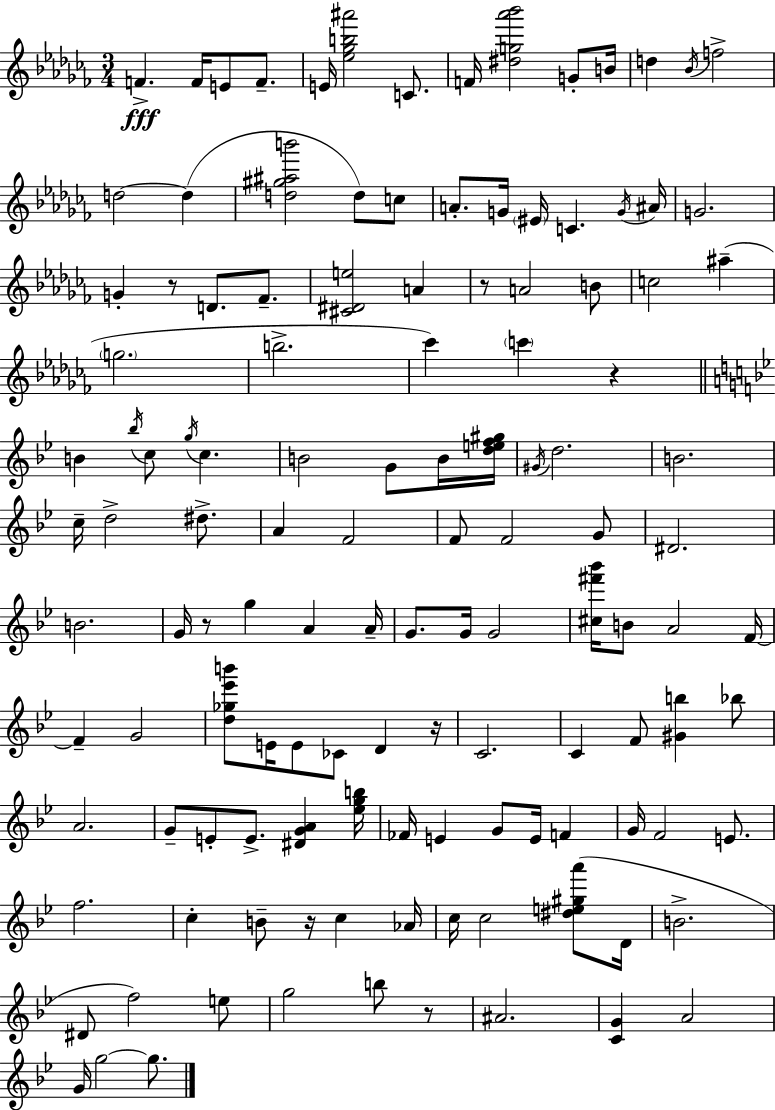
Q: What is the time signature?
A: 3/4